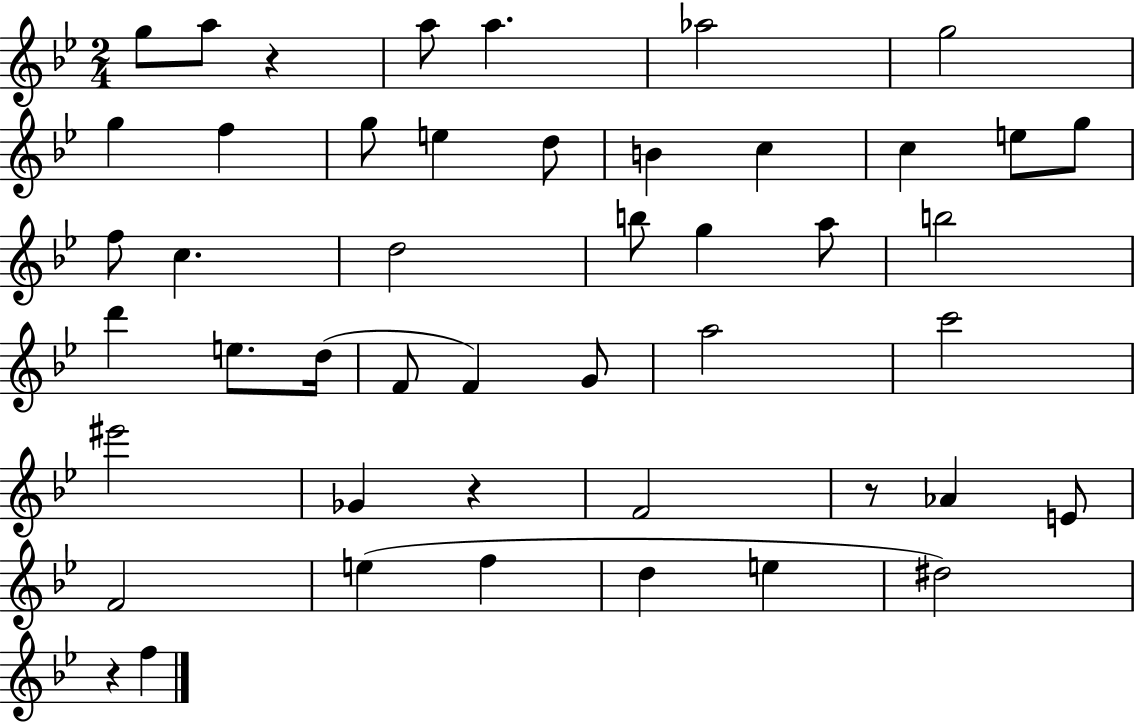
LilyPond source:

{
  \clef treble
  \numericTimeSignature
  \time 2/4
  \key bes \major
  g''8 a''8 r4 | a''8 a''4. | aes''2 | g''2 | \break g''4 f''4 | g''8 e''4 d''8 | b'4 c''4 | c''4 e''8 g''8 | \break f''8 c''4. | d''2 | b''8 g''4 a''8 | b''2 | \break d'''4 e''8. d''16( | f'8 f'4) g'8 | a''2 | c'''2 | \break eis'''2 | ges'4 r4 | f'2 | r8 aes'4 e'8 | \break f'2 | e''4( f''4 | d''4 e''4 | dis''2) | \break r4 f''4 | \bar "|."
}